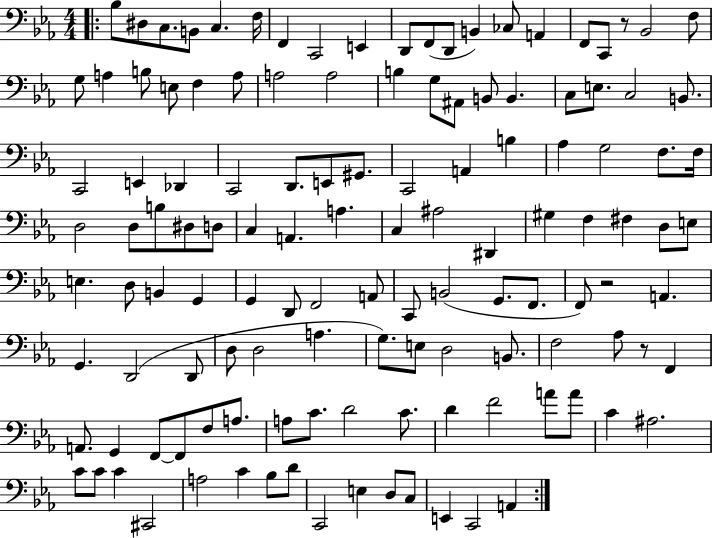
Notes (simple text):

Bb3/e D#3/e C3/e. B2/e C3/q. F3/s F2/q C2/h E2/q D2/e F2/e D2/e B2/q Cb3/e A2/q F2/e C2/e R/e Bb2/h F3/e G3/e A3/q B3/e E3/e F3/q A3/e A3/h A3/h B3/q G3/e A#2/e B2/e B2/q. C3/e E3/e. C3/h B2/e. C2/h E2/q Db2/q C2/h D2/e. E2/e G#2/e. C2/h A2/q B3/q Ab3/q G3/h F3/e. F3/s D3/h D3/e B3/e D#3/e D3/e C3/q A2/q. A3/q. C3/q A#3/h D#2/q G#3/q F3/q F#3/q D3/e E3/e E3/q. D3/e B2/q G2/q G2/q D2/e F2/h A2/e C2/e B2/h G2/e. F2/e. F2/e R/h A2/q. G2/q. D2/h D2/e D3/e D3/h A3/q. G3/e. E3/e D3/h B2/e. F3/h Ab3/e R/e F2/q A2/e. G2/q F2/e F2/e F3/e A3/e. A3/e C4/e. D4/h C4/e. D4/q F4/h A4/e A4/e C4/q A#3/h. C4/e C4/e C4/q C#2/h A3/h C4/q Bb3/e D4/e C2/h E3/q D3/e C3/e E2/q C2/h A2/q